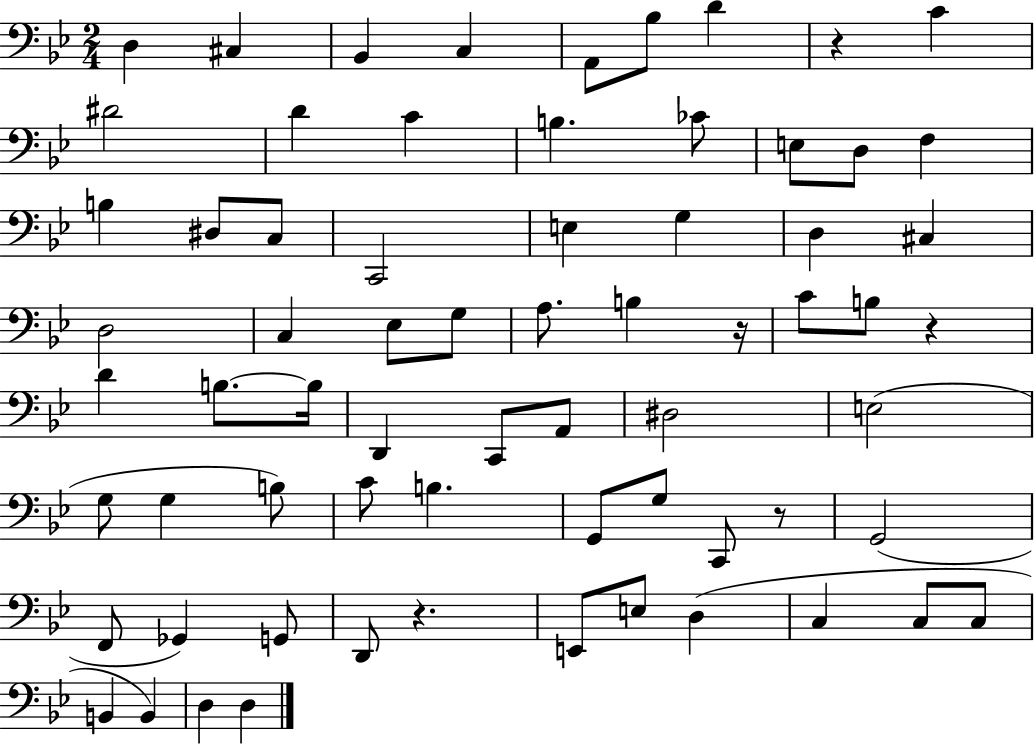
X:1
T:
M:2/4
L:1/8
K:Bb clef=bass
D,2 ^C,2 | B,,2 C,2 | A,, B, D2 | z2 C2 |
^D4 | D2 C2 | =B,3 _C | =E, D, F,2 |
=B,2 ^D, C, | C,,4 | =E,2 G,2 | D,2 ^C,2 |
D,4 | C,2 E, G, | A,3/2 =B,2 z/2 | C =B, z2 |
D2 =B,3/2- =B,/2 | D,,2 C,, A,, | ^D,4 | (=E,4 |
G, G,2 =B,) | C =B,3 | G,, G, C,, z | (G,,4 |
F,, _G,,2) =G,, | D,, z3 | =E,, =E, (D,2 | C,2 C, C, |
=B,,2 =B,,2) | D,2 D,2 |]